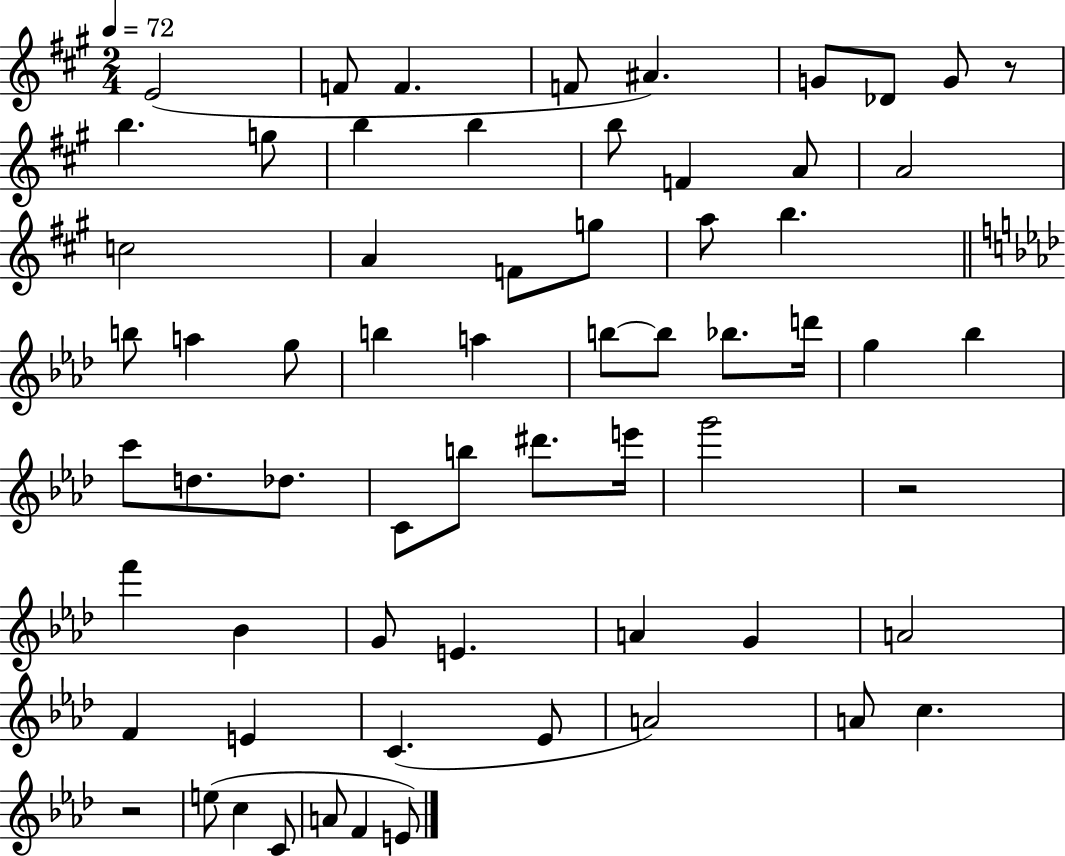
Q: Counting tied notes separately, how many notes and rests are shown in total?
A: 64